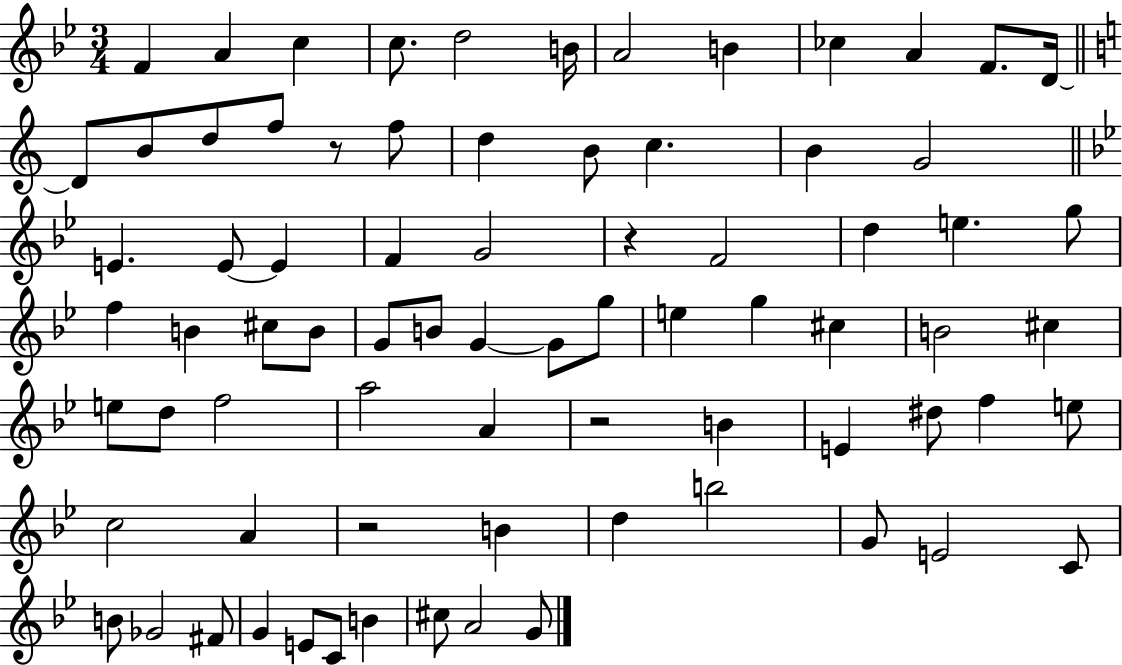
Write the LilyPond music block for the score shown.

{
  \clef treble
  \numericTimeSignature
  \time 3/4
  \key bes \major
  f'4 a'4 c''4 | c''8. d''2 b'16 | a'2 b'4 | ces''4 a'4 f'8. d'16~ | \break \bar "||" \break \key c \major d'8 b'8 d''8 f''8 r8 f''8 | d''4 b'8 c''4. | b'4 g'2 | \bar "||" \break \key bes \major e'4. e'8~ e'4 | f'4 g'2 | r4 f'2 | d''4 e''4. g''8 | \break f''4 b'4 cis''8 b'8 | g'8 b'8 g'4~ g'8 g''8 | e''4 g''4 cis''4 | b'2 cis''4 | \break e''8 d''8 f''2 | a''2 a'4 | r2 b'4 | e'4 dis''8 f''4 e''8 | \break c''2 a'4 | r2 b'4 | d''4 b''2 | g'8 e'2 c'8 | \break b'8 ges'2 fis'8 | g'4 e'8 c'8 b'4 | cis''8 a'2 g'8 | \bar "|."
}